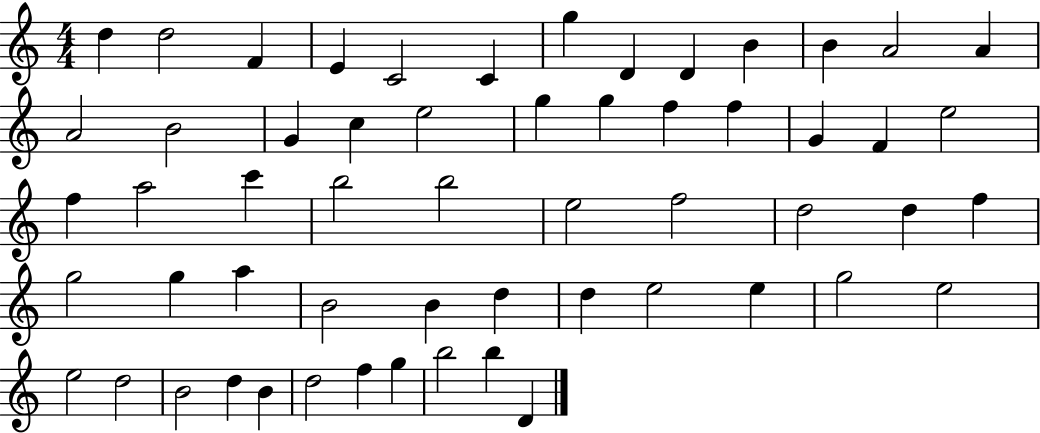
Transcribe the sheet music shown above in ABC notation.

X:1
T:
M:4/4
L:1/8
K:C
d2 d4 F2 | E2 C4 C2 | g2 D2 D2 B2 | B2 A4 A2 |
A4 B4 | G2 c2 e4 | g2 g2 f2 f2 | G2 F2 e4 |
f2 a4 c'2 | b4 b4 | e4 f4 | d4 d2 f2 |
g4 g2 a2 | B4 B2 d2 | d2 e4 e2 | g4 e4 |
e4 d4 | B4 d2 B2 | d4 f2 g2 | b4 b2 D2 |]